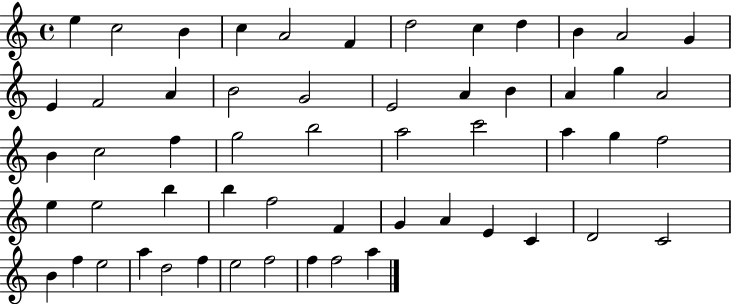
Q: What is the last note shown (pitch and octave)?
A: A5